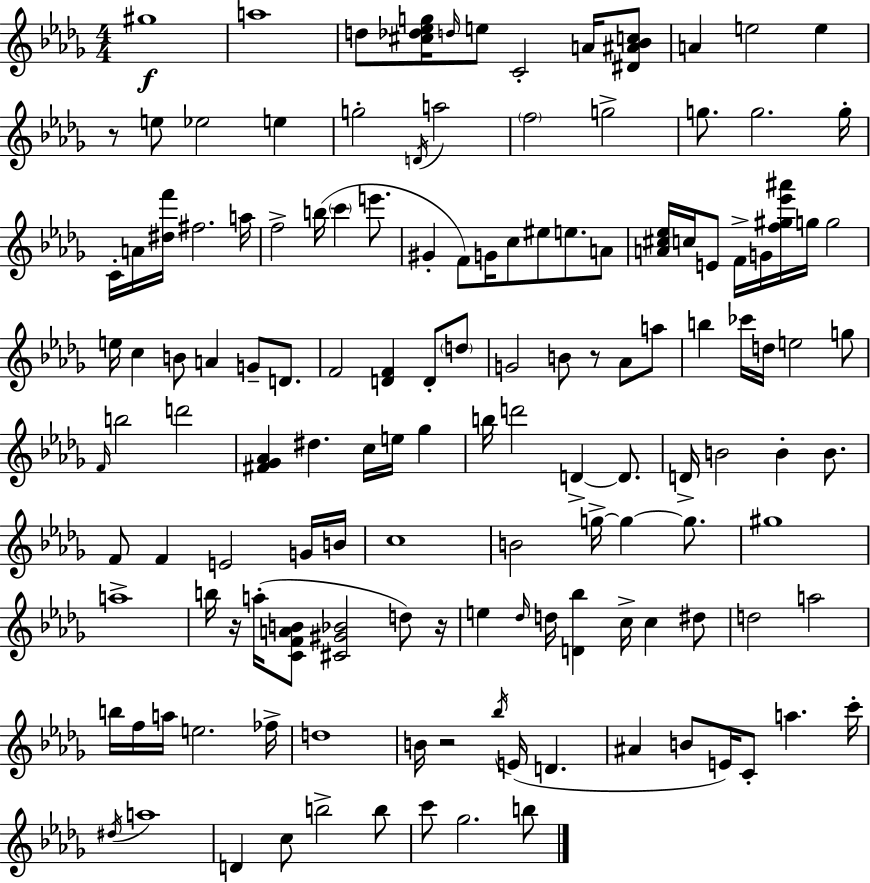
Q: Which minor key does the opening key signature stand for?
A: Bb minor